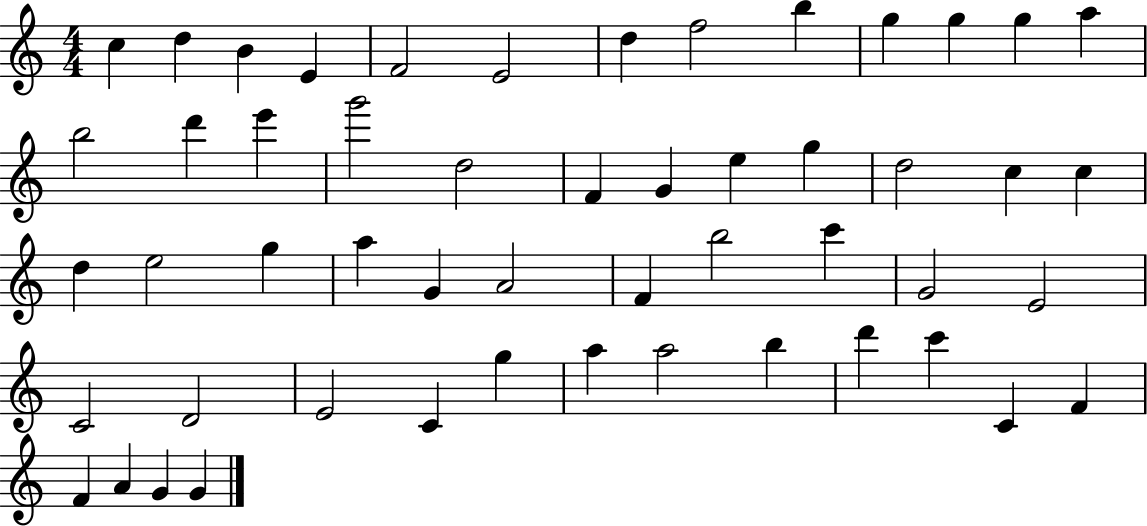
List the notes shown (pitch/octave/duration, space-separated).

C5/q D5/q B4/q E4/q F4/h E4/h D5/q F5/h B5/q G5/q G5/q G5/q A5/q B5/h D6/q E6/q G6/h D5/h F4/q G4/q E5/q G5/q D5/h C5/q C5/q D5/q E5/h G5/q A5/q G4/q A4/h F4/q B5/h C6/q G4/h E4/h C4/h D4/h E4/h C4/q G5/q A5/q A5/h B5/q D6/q C6/q C4/q F4/q F4/q A4/q G4/q G4/q